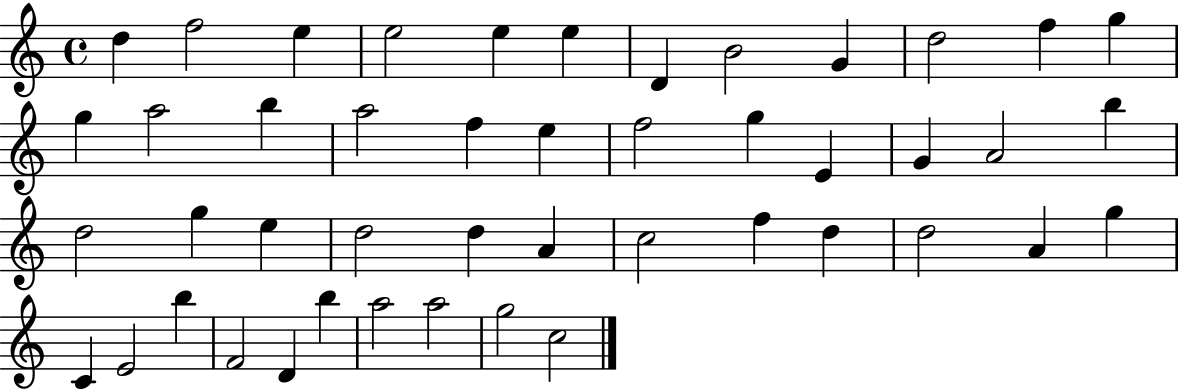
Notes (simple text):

D5/q F5/h E5/q E5/h E5/q E5/q D4/q B4/h G4/q D5/h F5/q G5/q G5/q A5/h B5/q A5/h F5/q E5/q F5/h G5/q E4/q G4/q A4/h B5/q D5/h G5/q E5/q D5/h D5/q A4/q C5/h F5/q D5/q D5/h A4/q G5/q C4/q E4/h B5/q F4/h D4/q B5/q A5/h A5/h G5/h C5/h